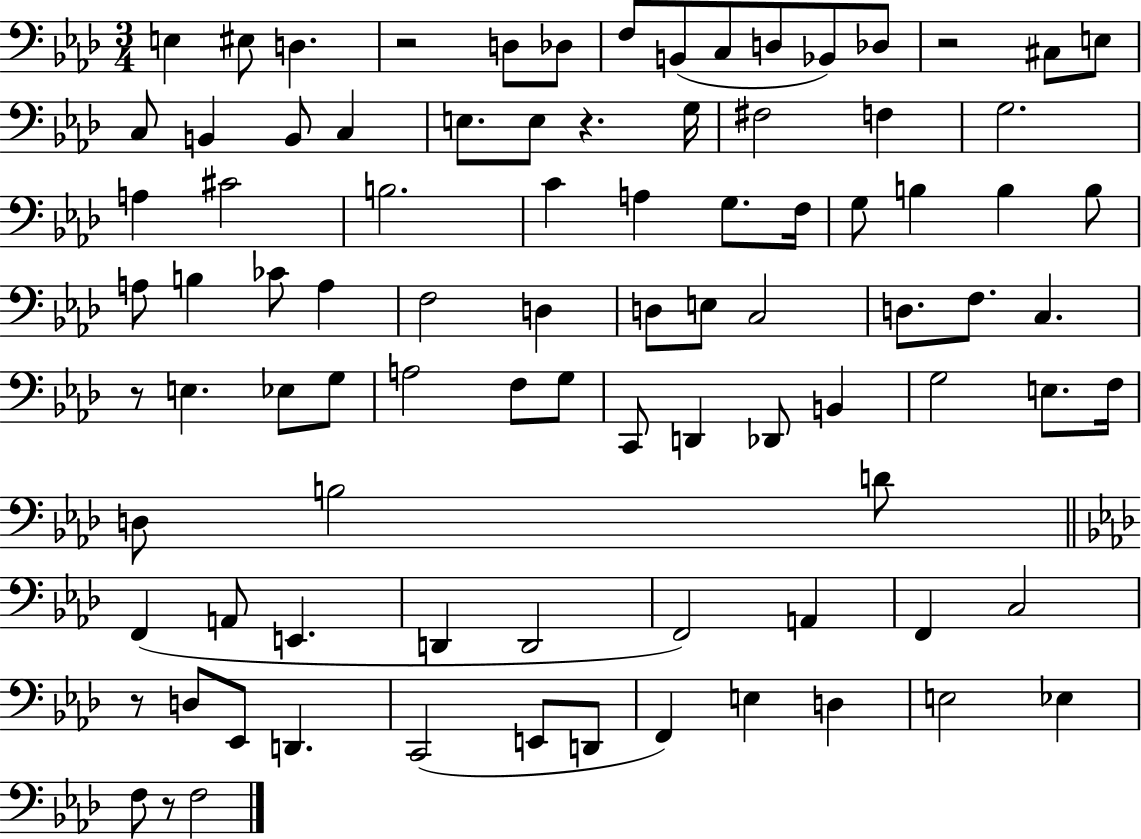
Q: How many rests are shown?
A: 6